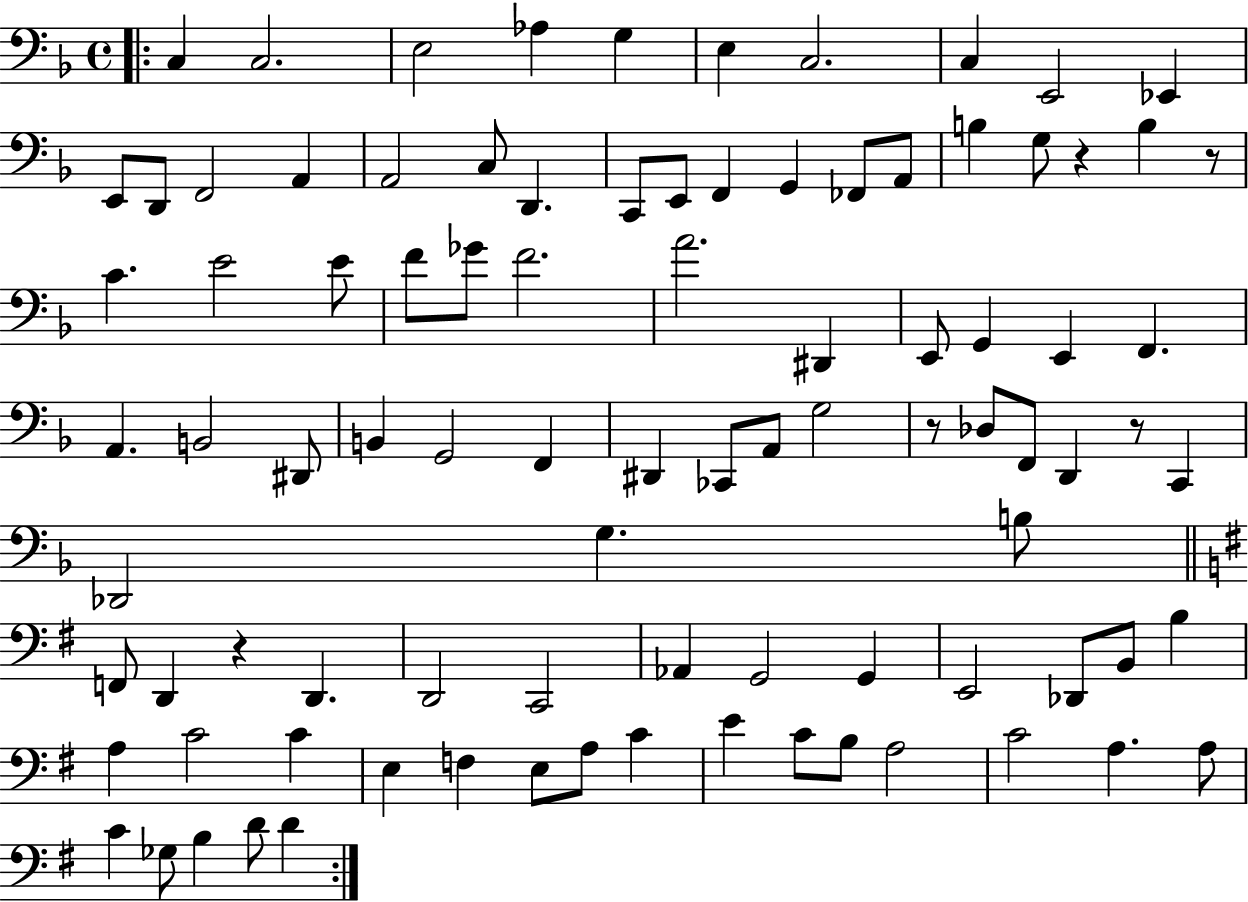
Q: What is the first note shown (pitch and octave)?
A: C3